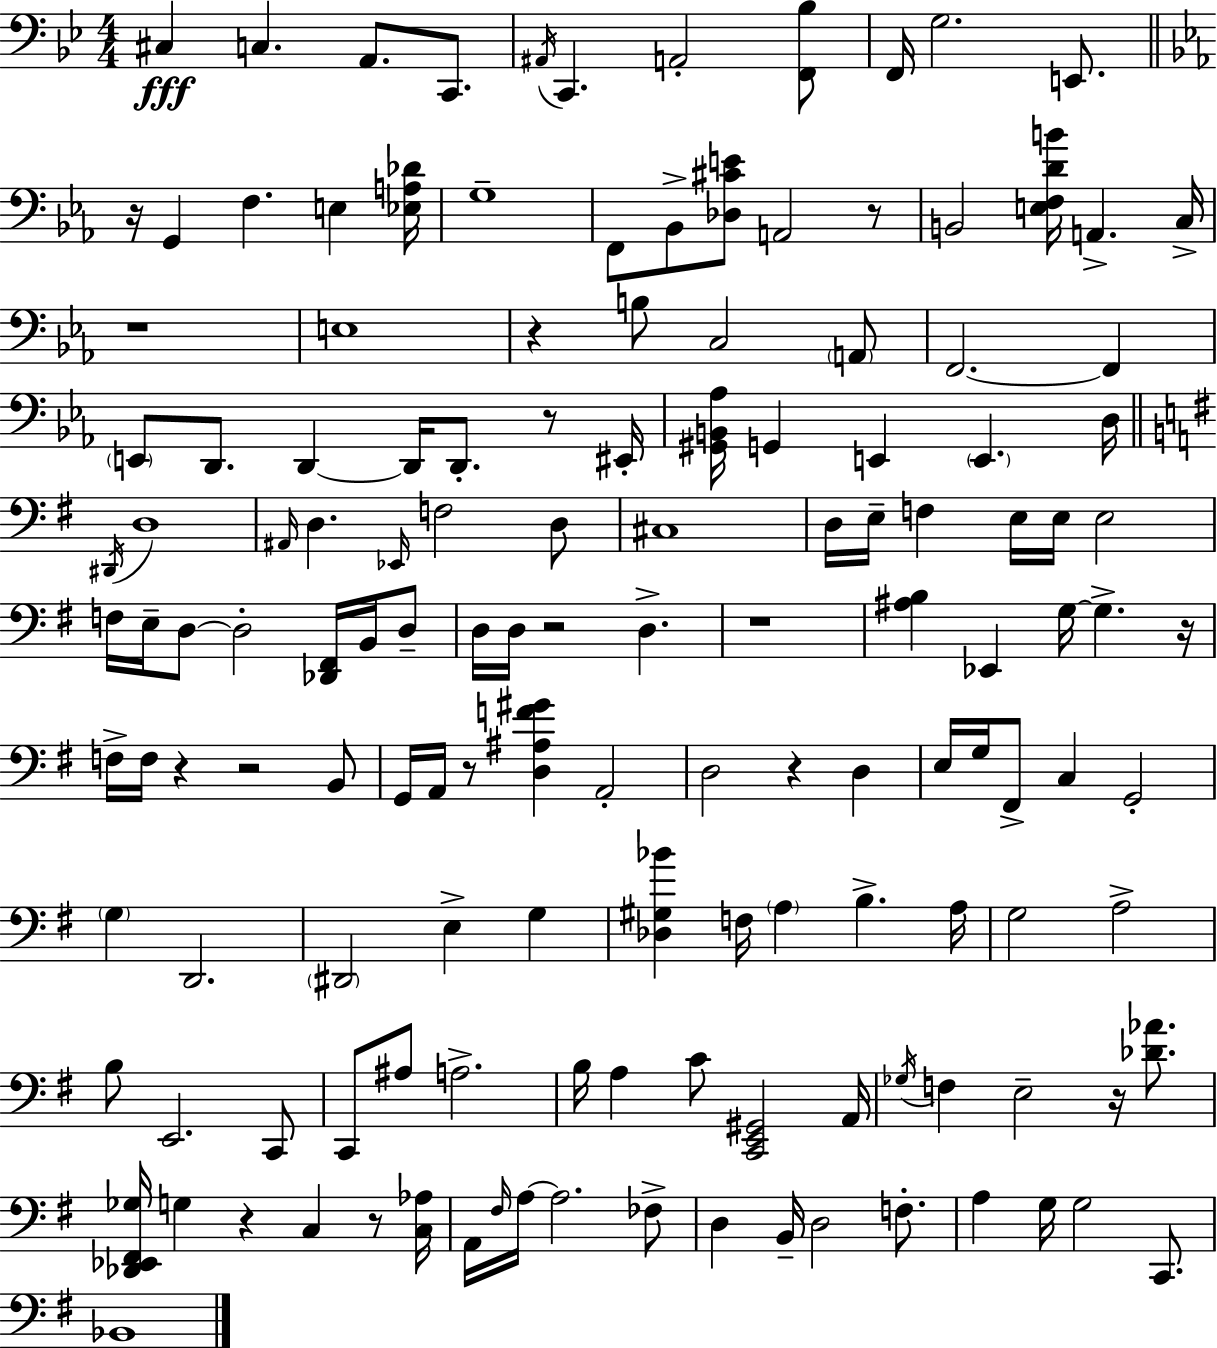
{
  \clef bass
  \numericTimeSignature
  \time 4/4
  \key g \minor
  cis4\fff c4. a,8. c,8. | \acciaccatura { ais,16 } c,4. a,2-. <f, bes>8 | f,16 g2. e,8. | \bar "||" \break \key c \minor r16 g,4 f4. e4 <ees a des'>16 | g1-- | f,8 bes,8-> <des cis' e'>8 a,2 r8 | b,2 <e f d' b'>16 a,4.-> c16-> | \break r1 | e1 | r4 b8 c2 \parenthesize a,8 | f,2.~ f,4 | \break \parenthesize e,8 d,8. d,4~ d,16 d,8.-. r8 eis,16-. | <gis, b, aes>16 g,4 e,4 \parenthesize e,4. d16 | \bar "||" \break \key g \major \acciaccatura { dis,16 } d1 | \grace { ais,16 } d4. \grace { ees,16 } f2 d8 | cis1 | d16 e16-- f4 e16 e16 e2 | \break f16 e16-- d8~ d2-. <des, fis,>16 b,16 d8-- | d16 d16 r2 d4.-> | r1 | <ais b>4 ees,4 g16~ g4.-> r16 | \break f16-> f16 r4 r2 b,8 | g,16 a,16 r8 <d ais f' gis'>4 a,2-. | d2 r4 d4 | e16 g16 fis,8-> c4 g,2-. | \break \parenthesize g4 d,2. | \parenthesize dis,2 e4-> g4 | <des gis bes'>4 f16 \parenthesize a4 b4.-> a16 | g2 a2-> | \break b8 e,2. c,8 | c,8 ais8 a2.-> | b16 a4 c'8 <c, e, gis,>2 a,16 | \acciaccatura { ges16 } f4 e2-- r16 <des' aes'>8. | \break <des, ees, fis, ges>16 g4 r4 c4 r8 <c aes>16 | a,16 \grace { fis16 } a16~ a2. fes8-> | d4 b,16-- d2 f8.-. | a4 g16 g2 c,8. | \break bes,1 | \bar "|."
}